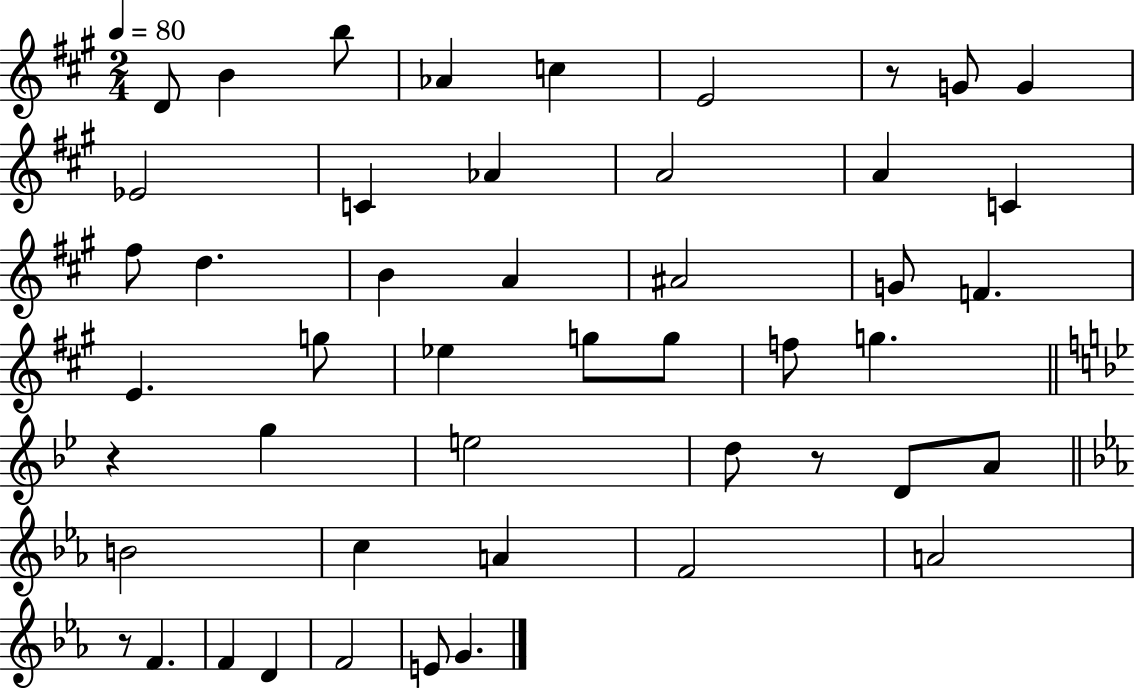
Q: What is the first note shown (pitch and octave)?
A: D4